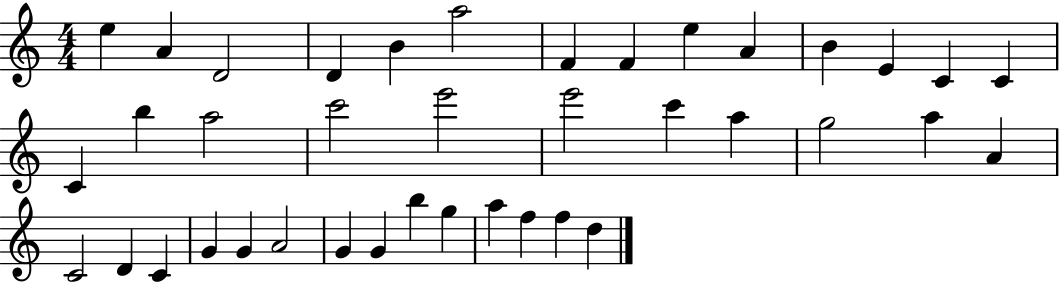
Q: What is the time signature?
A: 4/4